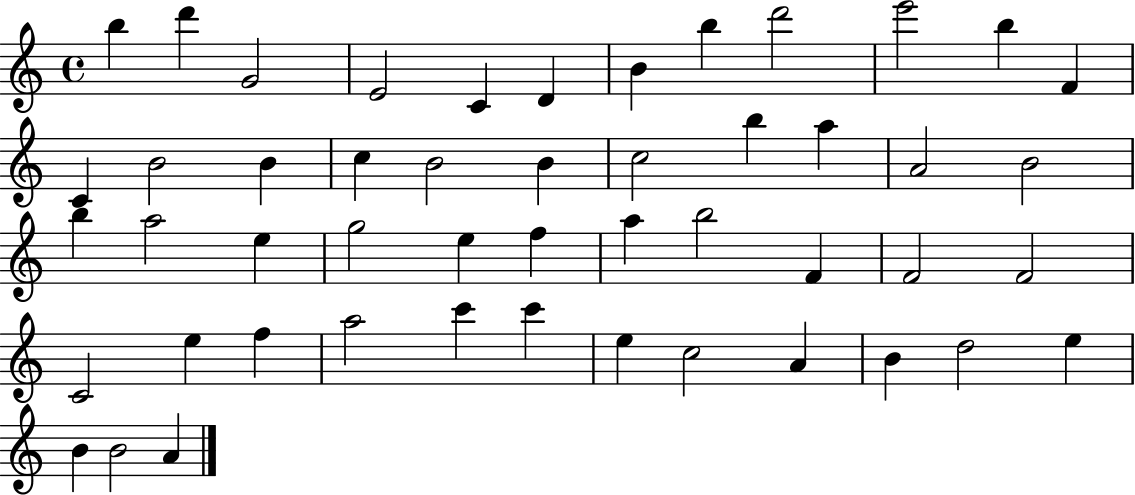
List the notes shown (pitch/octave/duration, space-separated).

B5/q D6/q G4/h E4/h C4/q D4/q B4/q B5/q D6/h E6/h B5/q F4/q C4/q B4/h B4/q C5/q B4/h B4/q C5/h B5/q A5/q A4/h B4/h B5/q A5/h E5/q G5/h E5/q F5/q A5/q B5/h F4/q F4/h F4/h C4/h E5/q F5/q A5/h C6/q C6/q E5/q C5/h A4/q B4/q D5/h E5/q B4/q B4/h A4/q